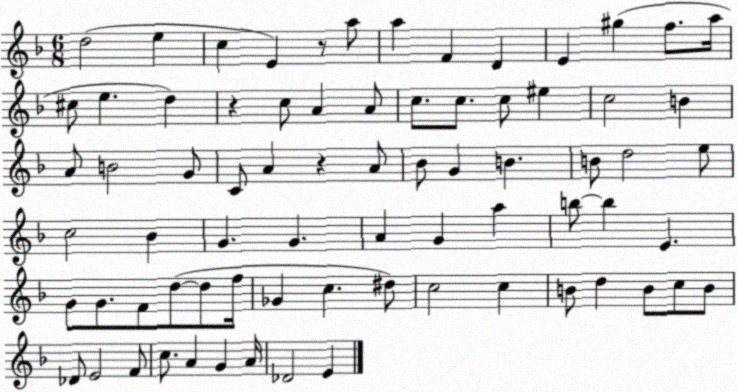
X:1
T:
M:6/8
L:1/8
K:F
(d4 e2 | c2 E2) z a | a2 F2 D2 | E2 (^g2 f3/2 a/2 |
^c e3 d2) | z2 c A2 A | c3/2 c3/2 c ^e2 | c4 =B2 |
A =B4 G | C A2 z2 A | B G2 =B3 | =B d4 e |
c4 B2 | G3 G3 | A2 G2 a2 | =b- =b2 E3 |
G G3/2 F (d- d f/2 | _G2 c3 ^d) | c4 c2 | =B d2 =B c =B |
_D E4 F | c3/2 A2 G2 A/2 | _D4 E2 |]